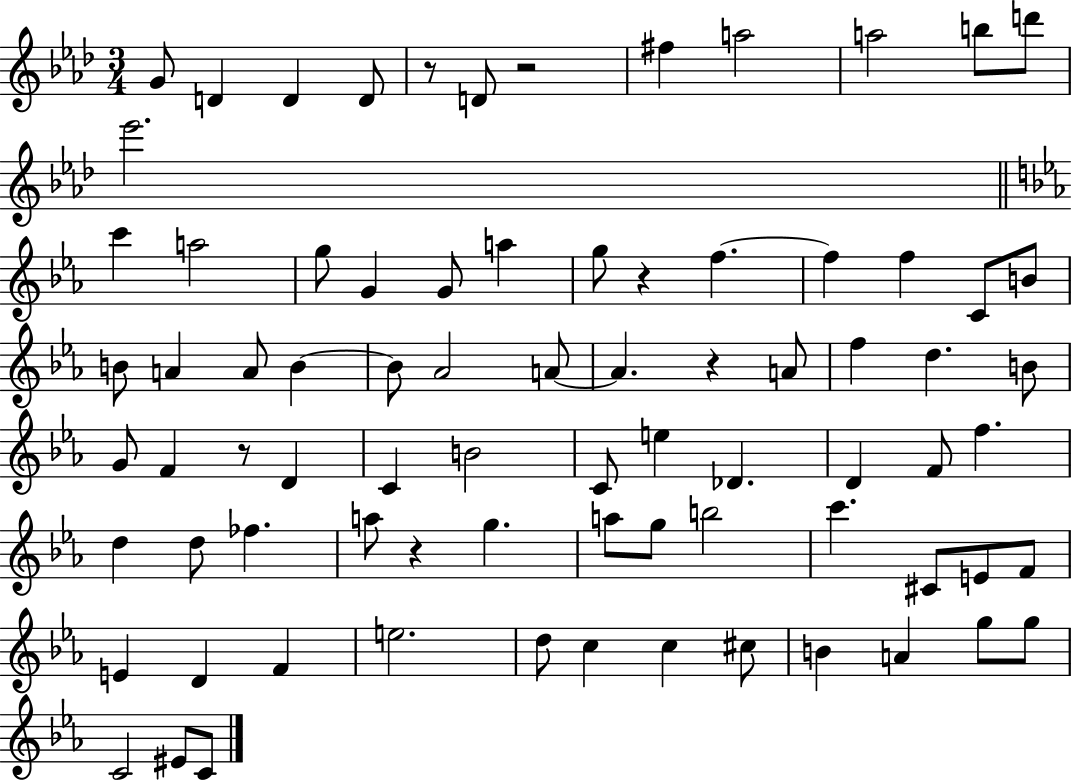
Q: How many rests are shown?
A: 6